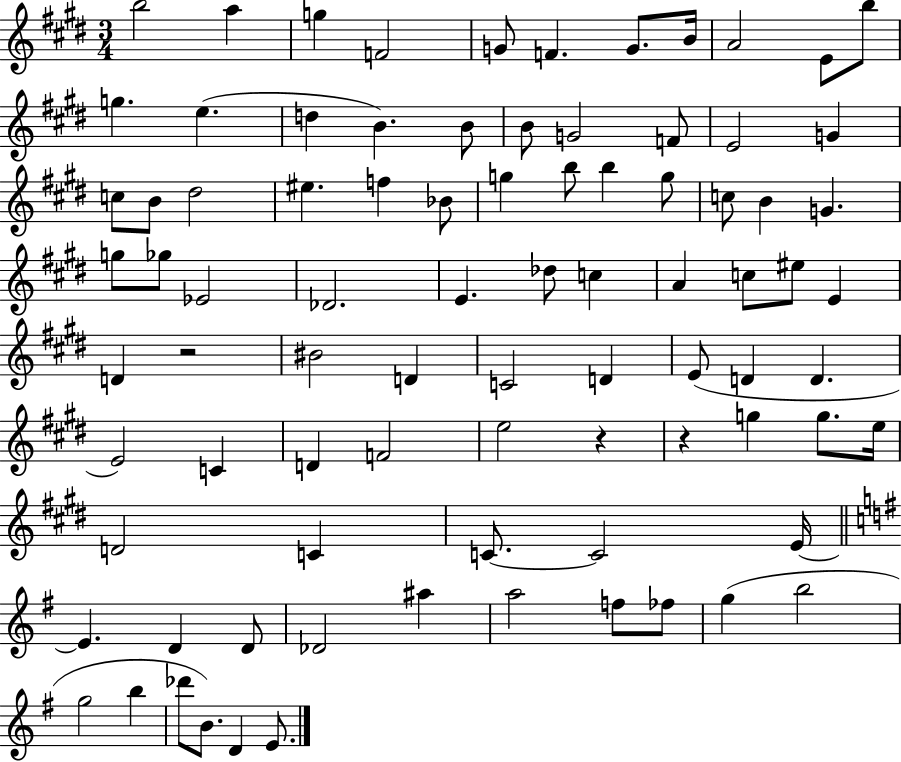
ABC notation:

X:1
T:
M:3/4
L:1/8
K:E
b4 a2 | =g2 =F4 | =G =F3 =G3/2 B/2 | A4 E b |
=g3 (e3 | =d2 B3) B | B =G4 =F | E4 =G2 |
=c B d4 | ^e3 =f2 _B | =g2 b b2 =g | =c B2 =G3 |
=g _g _E4 | _D6 | E3 _d =c2 | A2 =c ^e =E2 |
=D2 z4 | ^B4 =D2 | =C4 =D2 | (E =D2 =D3 |
E4) =C2 | =D2 =F4 | e4 z2 | z2 =g2 =g3/2 e/2 |
=D4 =C2 | =C3/2- =C4 E/2- ||
K:Em
E3 D2 D | _D4 ^a2 | a4 =f _f | (g2 b4 |
g4 b2 | _d' B3/2) =D2 E3/2 |]